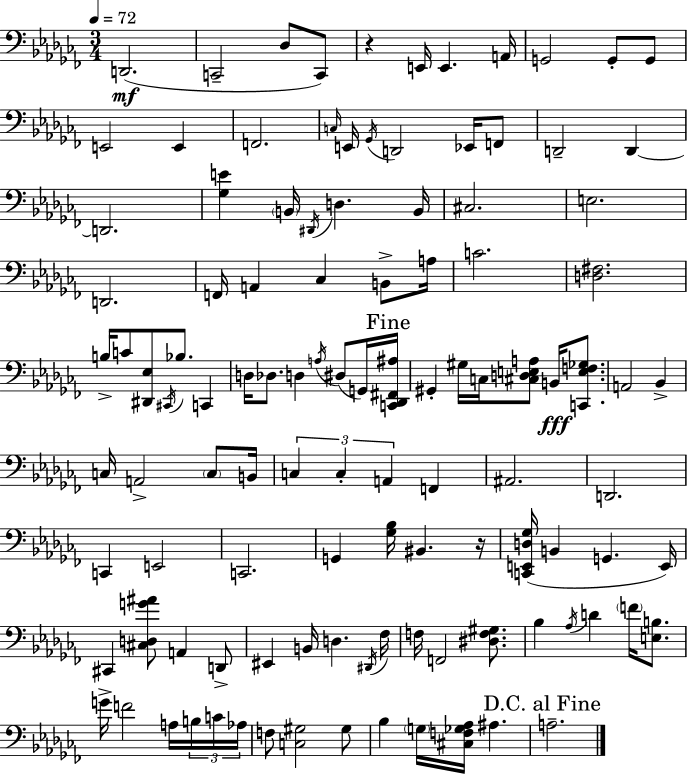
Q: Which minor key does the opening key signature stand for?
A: Ab minor